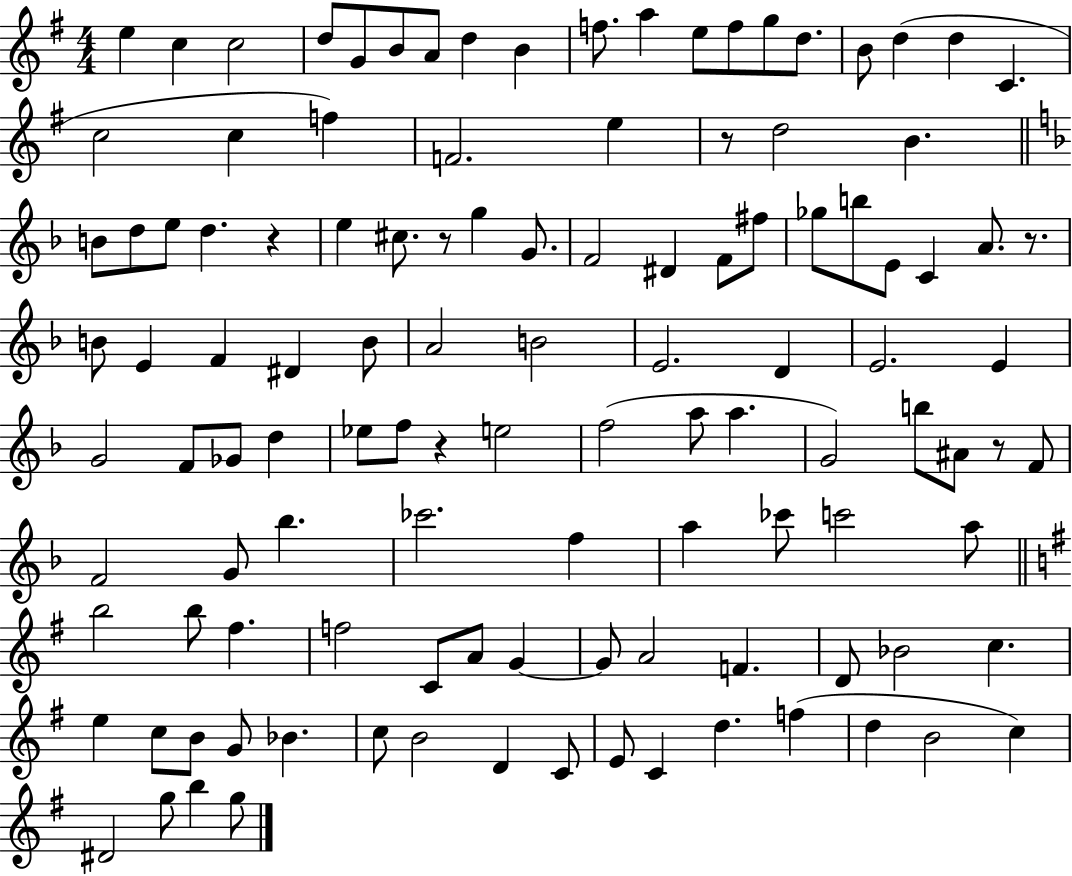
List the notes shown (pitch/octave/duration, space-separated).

E5/q C5/q C5/h D5/e G4/e B4/e A4/e D5/q B4/q F5/e. A5/q E5/e F5/e G5/e D5/e. B4/e D5/q D5/q C4/q. C5/h C5/q F5/q F4/h. E5/q R/e D5/h B4/q. B4/e D5/e E5/e D5/q. R/q E5/q C#5/e. R/e G5/q G4/e. F4/h D#4/q F4/e F#5/e Gb5/e B5/e E4/e C4/q A4/e. R/e. B4/e E4/q F4/q D#4/q B4/e A4/h B4/h E4/h. D4/q E4/h. E4/q G4/h F4/e Gb4/e D5/q Eb5/e F5/e R/q E5/h F5/h A5/e A5/q. G4/h B5/e A#4/e R/e F4/e F4/h G4/e Bb5/q. Cb6/h. F5/q A5/q Cb6/e C6/h A5/e B5/h B5/e F#5/q. F5/h C4/e A4/e G4/q G4/e A4/h F4/q. D4/e Bb4/h C5/q. E5/q C5/e B4/e G4/e Bb4/q. C5/e B4/h D4/q C4/e E4/e C4/q D5/q. F5/q D5/q B4/h C5/q D#4/h G5/e B5/q G5/e